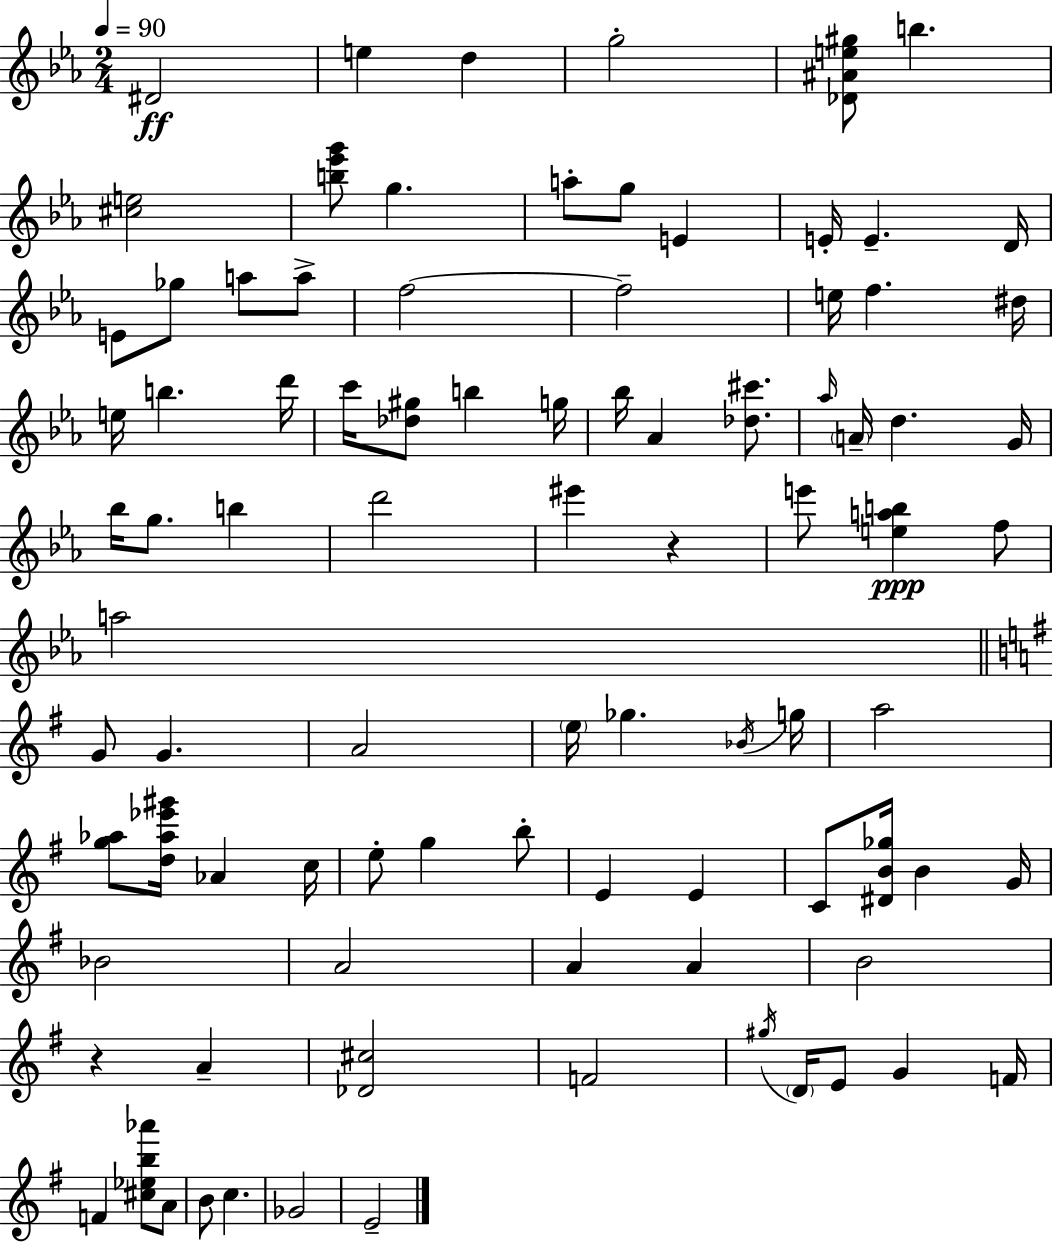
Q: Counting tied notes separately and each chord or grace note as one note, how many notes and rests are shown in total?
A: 90